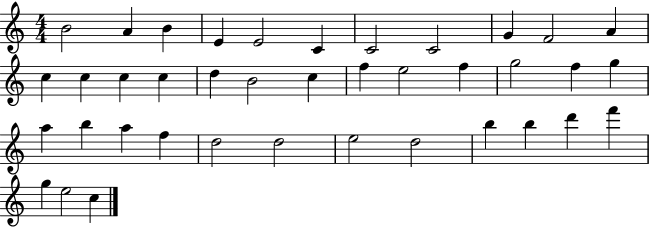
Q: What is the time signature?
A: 4/4